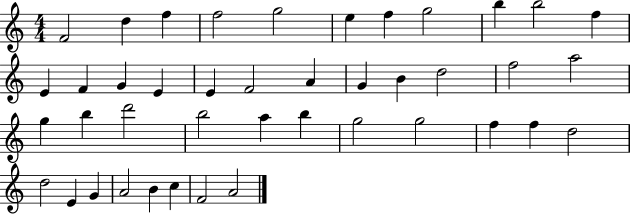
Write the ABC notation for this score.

X:1
T:
M:4/4
L:1/8
K:C
F4 d2 f2 | f4 g4 | e2 f2 g4 | b2 b4 f2 |
E2 F2 G2 E2 | E2 F4 A2 | G2 B2 d4 | f4 a4 |
g2 b2 d'4 | b4 a2 b2 | g4 g4 | f2 f2 d4 |
d4 E2 G2 | A4 B2 c2 | F4 A4 |]